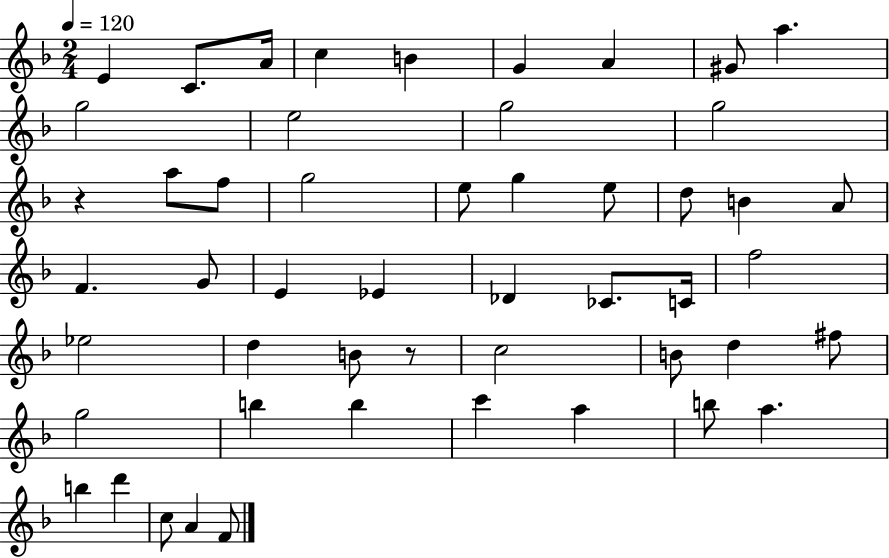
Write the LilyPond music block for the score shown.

{
  \clef treble
  \numericTimeSignature
  \time 2/4
  \key f \major
  \tempo 4 = 120
  e'4 c'8. a'16 | c''4 b'4 | g'4 a'4 | gis'8 a''4. | \break g''2 | e''2 | g''2 | g''2 | \break r4 a''8 f''8 | g''2 | e''8 g''4 e''8 | d''8 b'4 a'8 | \break f'4. g'8 | e'4 ees'4 | des'4 ces'8. c'16 | f''2 | \break ees''2 | d''4 b'8 r8 | c''2 | b'8 d''4 fis''8 | \break g''2 | b''4 b''4 | c'''4 a''4 | b''8 a''4. | \break b''4 d'''4 | c''8 a'4 f'8 | \bar "|."
}